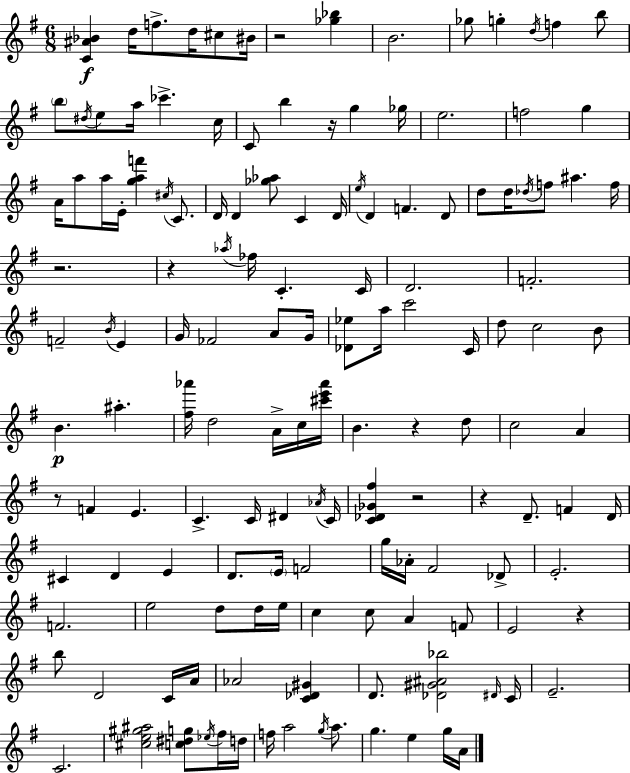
X:1
T:
M:6/8
L:1/8
K:Em
!f![C^A_B]2 d/2 !accent!=f3/2 d/2 ^c ^B/2 | z4 [_g_b]2 | B6 | _g .=g2 {/d/2} =f2 b |
b {/^d/2} e a/2 !accent!_c'3 =c/2 | C b2 z/2 g2 _g/2 | e6 | =f4 g2 |
A/2 a a/2 .E/2 [ga=f']2 {/^c/2} =C3/2 | D/2 D2 [_g_a] C2 D/2 | {/e/2} D2 =F3 D | d d/2 {/_d/2} =f ^a3 =f/2 |
z6 | z2 {/_a/2} _f/2 .C3 C/2 | D6 | .=F6 |
!tenuto!=F4 {/B/2} E2 | G/2 _F4 A G/2 | [_D_e] a/2 c'4 C/2 | d c4 B |
!p!B3 .^a3 | [f_a']/2 d4 !accent!=A/2 c/2 [^c'e'_a']/2 | B3 z2 d | c4 A2 |
z =F2 E3 | !accent!C3 C/2 ^D2 {/_A/2} C/2 | [C_D_Gf]2 z4 | z2 !tenuto!D3/2 =F2 D/2 |
^C2 D2 E2 | D3/2 E/2 =F4 | g/2 ._A/2 F4 !accent!_D | .E6 |
=F6 | e4 d d/2 e/2 | c2 c A2 =F | E4 z2 |
b D4 C/2 A/2 | _A4 [C_D^G]2 | D3/2 [_D^G^A_b]4 {^D/2} C/2 | !tenuto!E6 |
C6 | [^ce^g^a]4 [=c^d=g] {/_e/2} f/2 =d/2 | =f/2 a4 {/g/2} a3/2 | g3 e2 g/2 A/2 |]